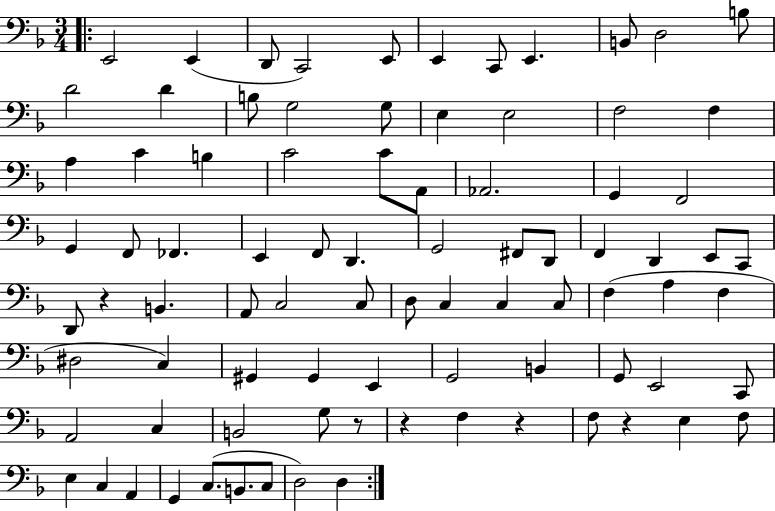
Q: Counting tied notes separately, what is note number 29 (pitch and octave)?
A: F2